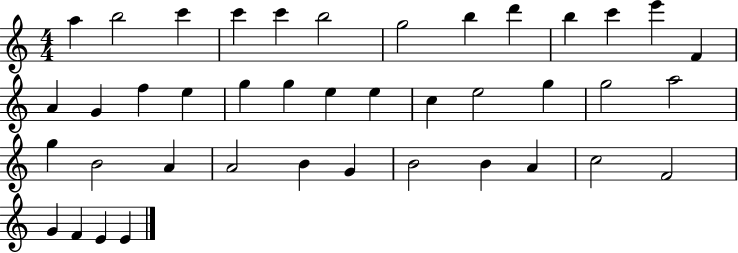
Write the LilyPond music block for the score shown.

{
  \clef treble
  \numericTimeSignature
  \time 4/4
  \key c \major
  a''4 b''2 c'''4 | c'''4 c'''4 b''2 | g''2 b''4 d'''4 | b''4 c'''4 e'''4 f'4 | \break a'4 g'4 f''4 e''4 | g''4 g''4 e''4 e''4 | c''4 e''2 g''4 | g''2 a''2 | \break g''4 b'2 a'4 | a'2 b'4 g'4 | b'2 b'4 a'4 | c''2 f'2 | \break g'4 f'4 e'4 e'4 | \bar "|."
}